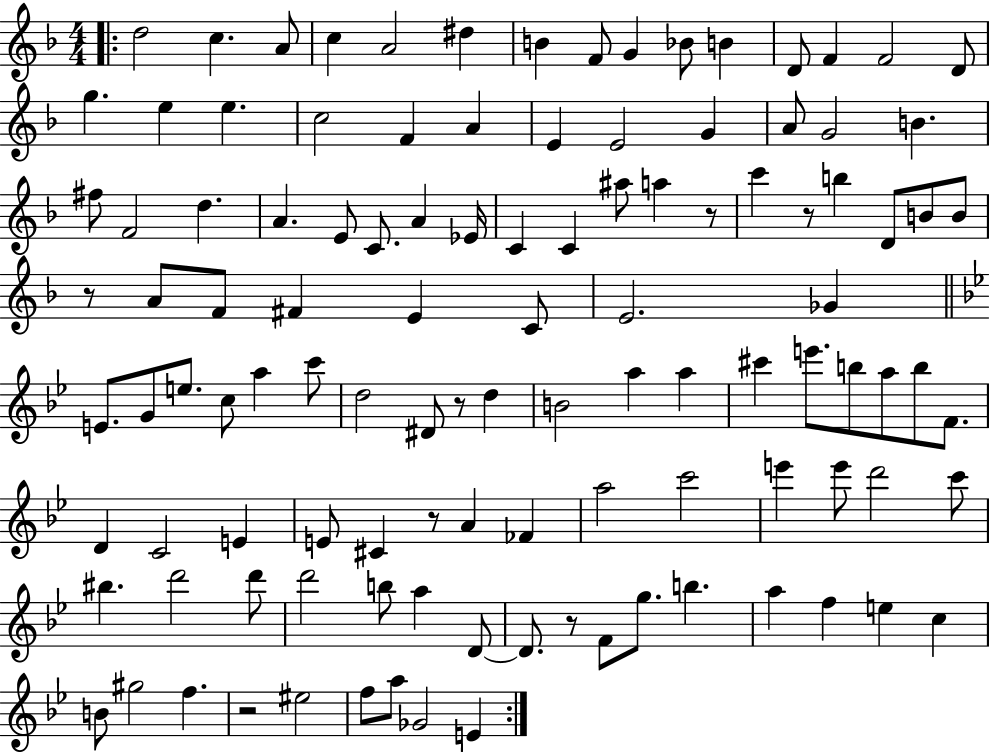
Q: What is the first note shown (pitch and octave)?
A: D5